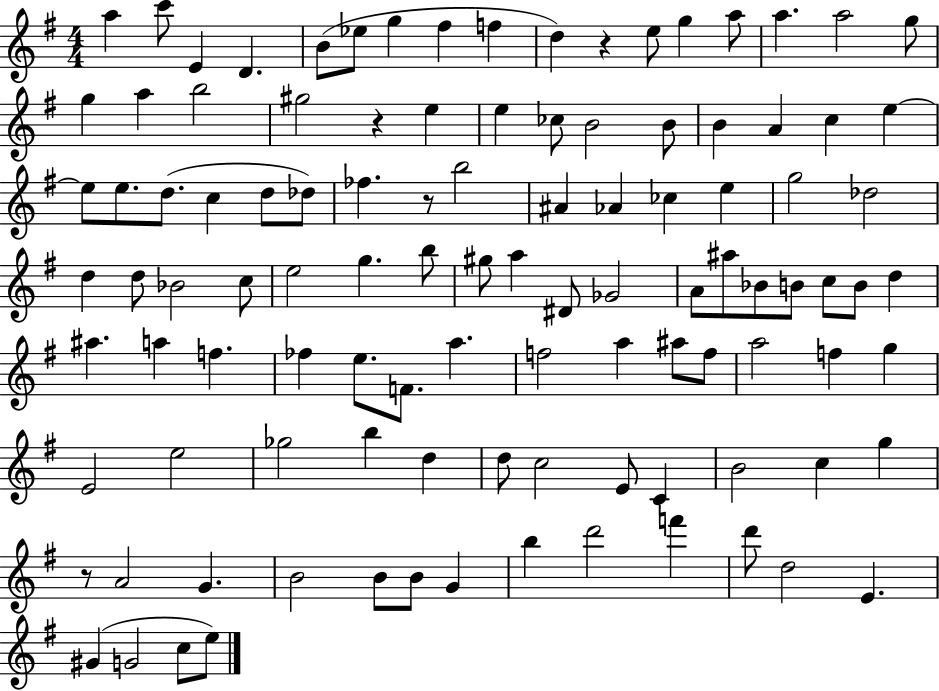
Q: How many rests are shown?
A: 4